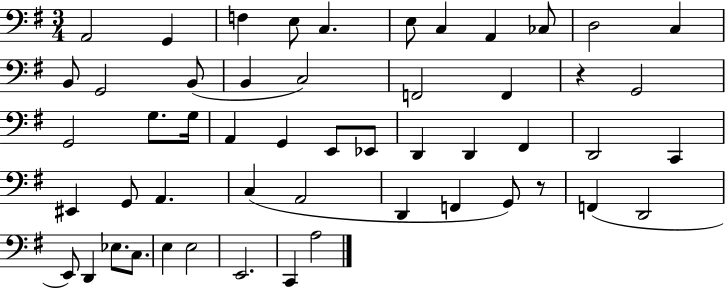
X:1
T:
M:3/4
L:1/8
K:G clef=bass
A,,4 G,,2 | =F,2 E, C,3 | E, C,2 A,,2 _C, | D,4 C,2 |
B,, G,,4 (B,, | B,,2 C,4) | =F,,4 =F,,2 | z2 G,,4 |
G,,4 G,3/2 G,/2 | A,,2 G,,2 E,, _E,, | D,,2 D,,2 F,,2 | D,,4 C,,2 |
^E,,2 G,, A,,3 | (C,2 A,,4 | D,,2 =F,,2 G,,) z | (=F,,2 D,,4 |
E,,) D,,2 _E,3/2 C,3/2 | E,2 E,4 | E,,6 | C,,2 A,4 |]